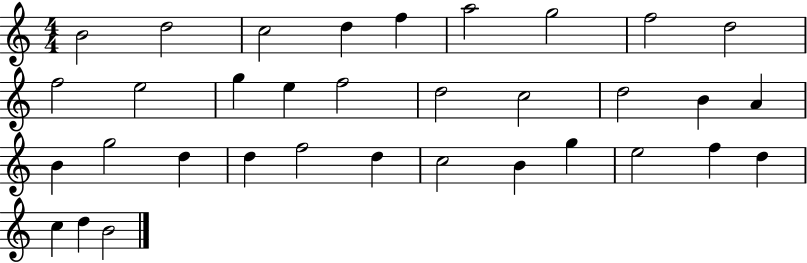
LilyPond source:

{
  \clef treble
  \numericTimeSignature
  \time 4/4
  \key c \major
  b'2 d''2 | c''2 d''4 f''4 | a''2 g''2 | f''2 d''2 | \break f''2 e''2 | g''4 e''4 f''2 | d''2 c''2 | d''2 b'4 a'4 | \break b'4 g''2 d''4 | d''4 f''2 d''4 | c''2 b'4 g''4 | e''2 f''4 d''4 | \break c''4 d''4 b'2 | \bar "|."
}